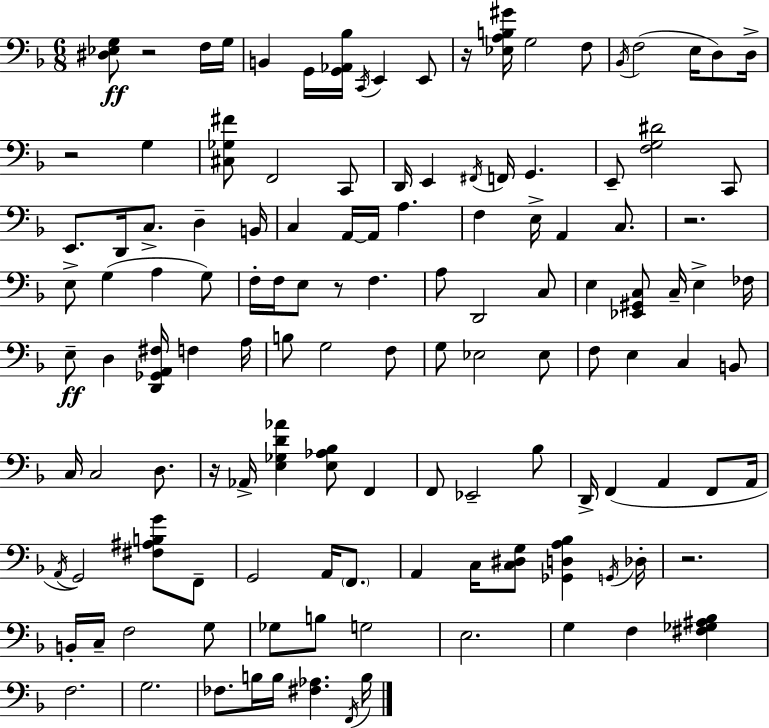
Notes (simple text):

[D#3,Eb3,G3]/e R/h F3/s G3/s B2/q G2/s [G2,Ab2,Bb3]/s {C2/s} E2/q E2/e R/s [Eb3,A3,B3,G#4]/s G3/h F3/e {Bb2/s} F3/h E3/s D3/e D3/s R/h G3/q [C#3,Gb3,F#4]/e F2/h C2/e D2/s E2/q {F#2/s} F2/s G2/q. E2/e [F3,G3,D#4]/h C2/e E2/e. D2/s C3/e. D3/q B2/s C3/q A2/s A2/s A3/q. F3/q E3/s A2/q C3/e. R/h. E3/e G3/q A3/q G3/e F3/s F3/s E3/e R/e F3/q. A3/e D2/h C3/e E3/q [Eb2,G#2,C3]/e C3/s E3/q Fb3/s E3/e D3/q [D2,Gb2,A2,F#3]/s F3/q A3/s B3/e G3/h F3/e G3/e Eb3/h Eb3/e F3/e E3/q C3/q B2/e C3/s C3/h D3/e. R/s Ab2/s [E3,Gb3,D4,Ab4]/q [E3,Ab3,Bb3]/e F2/q F2/e Eb2/h Bb3/e D2/s F2/q A2/q F2/e A2/s {A2/s} G2/h [F#3,A#3,B3,G4]/e F2/e G2/h A2/s F2/e. A2/q C3/s [C3,D#3,G3]/e [Gb2,D3,A3,Bb3]/q {G2/s} Db3/s R/h. B2/s C3/s F3/h G3/e Gb3/e B3/e G3/h E3/h. G3/q F3/q [F#3,Gb3,A#3,Bb3]/q F3/h. G3/h. Fb3/e. B3/s B3/s [F#3,Ab3]/q. {F2/s} B3/s